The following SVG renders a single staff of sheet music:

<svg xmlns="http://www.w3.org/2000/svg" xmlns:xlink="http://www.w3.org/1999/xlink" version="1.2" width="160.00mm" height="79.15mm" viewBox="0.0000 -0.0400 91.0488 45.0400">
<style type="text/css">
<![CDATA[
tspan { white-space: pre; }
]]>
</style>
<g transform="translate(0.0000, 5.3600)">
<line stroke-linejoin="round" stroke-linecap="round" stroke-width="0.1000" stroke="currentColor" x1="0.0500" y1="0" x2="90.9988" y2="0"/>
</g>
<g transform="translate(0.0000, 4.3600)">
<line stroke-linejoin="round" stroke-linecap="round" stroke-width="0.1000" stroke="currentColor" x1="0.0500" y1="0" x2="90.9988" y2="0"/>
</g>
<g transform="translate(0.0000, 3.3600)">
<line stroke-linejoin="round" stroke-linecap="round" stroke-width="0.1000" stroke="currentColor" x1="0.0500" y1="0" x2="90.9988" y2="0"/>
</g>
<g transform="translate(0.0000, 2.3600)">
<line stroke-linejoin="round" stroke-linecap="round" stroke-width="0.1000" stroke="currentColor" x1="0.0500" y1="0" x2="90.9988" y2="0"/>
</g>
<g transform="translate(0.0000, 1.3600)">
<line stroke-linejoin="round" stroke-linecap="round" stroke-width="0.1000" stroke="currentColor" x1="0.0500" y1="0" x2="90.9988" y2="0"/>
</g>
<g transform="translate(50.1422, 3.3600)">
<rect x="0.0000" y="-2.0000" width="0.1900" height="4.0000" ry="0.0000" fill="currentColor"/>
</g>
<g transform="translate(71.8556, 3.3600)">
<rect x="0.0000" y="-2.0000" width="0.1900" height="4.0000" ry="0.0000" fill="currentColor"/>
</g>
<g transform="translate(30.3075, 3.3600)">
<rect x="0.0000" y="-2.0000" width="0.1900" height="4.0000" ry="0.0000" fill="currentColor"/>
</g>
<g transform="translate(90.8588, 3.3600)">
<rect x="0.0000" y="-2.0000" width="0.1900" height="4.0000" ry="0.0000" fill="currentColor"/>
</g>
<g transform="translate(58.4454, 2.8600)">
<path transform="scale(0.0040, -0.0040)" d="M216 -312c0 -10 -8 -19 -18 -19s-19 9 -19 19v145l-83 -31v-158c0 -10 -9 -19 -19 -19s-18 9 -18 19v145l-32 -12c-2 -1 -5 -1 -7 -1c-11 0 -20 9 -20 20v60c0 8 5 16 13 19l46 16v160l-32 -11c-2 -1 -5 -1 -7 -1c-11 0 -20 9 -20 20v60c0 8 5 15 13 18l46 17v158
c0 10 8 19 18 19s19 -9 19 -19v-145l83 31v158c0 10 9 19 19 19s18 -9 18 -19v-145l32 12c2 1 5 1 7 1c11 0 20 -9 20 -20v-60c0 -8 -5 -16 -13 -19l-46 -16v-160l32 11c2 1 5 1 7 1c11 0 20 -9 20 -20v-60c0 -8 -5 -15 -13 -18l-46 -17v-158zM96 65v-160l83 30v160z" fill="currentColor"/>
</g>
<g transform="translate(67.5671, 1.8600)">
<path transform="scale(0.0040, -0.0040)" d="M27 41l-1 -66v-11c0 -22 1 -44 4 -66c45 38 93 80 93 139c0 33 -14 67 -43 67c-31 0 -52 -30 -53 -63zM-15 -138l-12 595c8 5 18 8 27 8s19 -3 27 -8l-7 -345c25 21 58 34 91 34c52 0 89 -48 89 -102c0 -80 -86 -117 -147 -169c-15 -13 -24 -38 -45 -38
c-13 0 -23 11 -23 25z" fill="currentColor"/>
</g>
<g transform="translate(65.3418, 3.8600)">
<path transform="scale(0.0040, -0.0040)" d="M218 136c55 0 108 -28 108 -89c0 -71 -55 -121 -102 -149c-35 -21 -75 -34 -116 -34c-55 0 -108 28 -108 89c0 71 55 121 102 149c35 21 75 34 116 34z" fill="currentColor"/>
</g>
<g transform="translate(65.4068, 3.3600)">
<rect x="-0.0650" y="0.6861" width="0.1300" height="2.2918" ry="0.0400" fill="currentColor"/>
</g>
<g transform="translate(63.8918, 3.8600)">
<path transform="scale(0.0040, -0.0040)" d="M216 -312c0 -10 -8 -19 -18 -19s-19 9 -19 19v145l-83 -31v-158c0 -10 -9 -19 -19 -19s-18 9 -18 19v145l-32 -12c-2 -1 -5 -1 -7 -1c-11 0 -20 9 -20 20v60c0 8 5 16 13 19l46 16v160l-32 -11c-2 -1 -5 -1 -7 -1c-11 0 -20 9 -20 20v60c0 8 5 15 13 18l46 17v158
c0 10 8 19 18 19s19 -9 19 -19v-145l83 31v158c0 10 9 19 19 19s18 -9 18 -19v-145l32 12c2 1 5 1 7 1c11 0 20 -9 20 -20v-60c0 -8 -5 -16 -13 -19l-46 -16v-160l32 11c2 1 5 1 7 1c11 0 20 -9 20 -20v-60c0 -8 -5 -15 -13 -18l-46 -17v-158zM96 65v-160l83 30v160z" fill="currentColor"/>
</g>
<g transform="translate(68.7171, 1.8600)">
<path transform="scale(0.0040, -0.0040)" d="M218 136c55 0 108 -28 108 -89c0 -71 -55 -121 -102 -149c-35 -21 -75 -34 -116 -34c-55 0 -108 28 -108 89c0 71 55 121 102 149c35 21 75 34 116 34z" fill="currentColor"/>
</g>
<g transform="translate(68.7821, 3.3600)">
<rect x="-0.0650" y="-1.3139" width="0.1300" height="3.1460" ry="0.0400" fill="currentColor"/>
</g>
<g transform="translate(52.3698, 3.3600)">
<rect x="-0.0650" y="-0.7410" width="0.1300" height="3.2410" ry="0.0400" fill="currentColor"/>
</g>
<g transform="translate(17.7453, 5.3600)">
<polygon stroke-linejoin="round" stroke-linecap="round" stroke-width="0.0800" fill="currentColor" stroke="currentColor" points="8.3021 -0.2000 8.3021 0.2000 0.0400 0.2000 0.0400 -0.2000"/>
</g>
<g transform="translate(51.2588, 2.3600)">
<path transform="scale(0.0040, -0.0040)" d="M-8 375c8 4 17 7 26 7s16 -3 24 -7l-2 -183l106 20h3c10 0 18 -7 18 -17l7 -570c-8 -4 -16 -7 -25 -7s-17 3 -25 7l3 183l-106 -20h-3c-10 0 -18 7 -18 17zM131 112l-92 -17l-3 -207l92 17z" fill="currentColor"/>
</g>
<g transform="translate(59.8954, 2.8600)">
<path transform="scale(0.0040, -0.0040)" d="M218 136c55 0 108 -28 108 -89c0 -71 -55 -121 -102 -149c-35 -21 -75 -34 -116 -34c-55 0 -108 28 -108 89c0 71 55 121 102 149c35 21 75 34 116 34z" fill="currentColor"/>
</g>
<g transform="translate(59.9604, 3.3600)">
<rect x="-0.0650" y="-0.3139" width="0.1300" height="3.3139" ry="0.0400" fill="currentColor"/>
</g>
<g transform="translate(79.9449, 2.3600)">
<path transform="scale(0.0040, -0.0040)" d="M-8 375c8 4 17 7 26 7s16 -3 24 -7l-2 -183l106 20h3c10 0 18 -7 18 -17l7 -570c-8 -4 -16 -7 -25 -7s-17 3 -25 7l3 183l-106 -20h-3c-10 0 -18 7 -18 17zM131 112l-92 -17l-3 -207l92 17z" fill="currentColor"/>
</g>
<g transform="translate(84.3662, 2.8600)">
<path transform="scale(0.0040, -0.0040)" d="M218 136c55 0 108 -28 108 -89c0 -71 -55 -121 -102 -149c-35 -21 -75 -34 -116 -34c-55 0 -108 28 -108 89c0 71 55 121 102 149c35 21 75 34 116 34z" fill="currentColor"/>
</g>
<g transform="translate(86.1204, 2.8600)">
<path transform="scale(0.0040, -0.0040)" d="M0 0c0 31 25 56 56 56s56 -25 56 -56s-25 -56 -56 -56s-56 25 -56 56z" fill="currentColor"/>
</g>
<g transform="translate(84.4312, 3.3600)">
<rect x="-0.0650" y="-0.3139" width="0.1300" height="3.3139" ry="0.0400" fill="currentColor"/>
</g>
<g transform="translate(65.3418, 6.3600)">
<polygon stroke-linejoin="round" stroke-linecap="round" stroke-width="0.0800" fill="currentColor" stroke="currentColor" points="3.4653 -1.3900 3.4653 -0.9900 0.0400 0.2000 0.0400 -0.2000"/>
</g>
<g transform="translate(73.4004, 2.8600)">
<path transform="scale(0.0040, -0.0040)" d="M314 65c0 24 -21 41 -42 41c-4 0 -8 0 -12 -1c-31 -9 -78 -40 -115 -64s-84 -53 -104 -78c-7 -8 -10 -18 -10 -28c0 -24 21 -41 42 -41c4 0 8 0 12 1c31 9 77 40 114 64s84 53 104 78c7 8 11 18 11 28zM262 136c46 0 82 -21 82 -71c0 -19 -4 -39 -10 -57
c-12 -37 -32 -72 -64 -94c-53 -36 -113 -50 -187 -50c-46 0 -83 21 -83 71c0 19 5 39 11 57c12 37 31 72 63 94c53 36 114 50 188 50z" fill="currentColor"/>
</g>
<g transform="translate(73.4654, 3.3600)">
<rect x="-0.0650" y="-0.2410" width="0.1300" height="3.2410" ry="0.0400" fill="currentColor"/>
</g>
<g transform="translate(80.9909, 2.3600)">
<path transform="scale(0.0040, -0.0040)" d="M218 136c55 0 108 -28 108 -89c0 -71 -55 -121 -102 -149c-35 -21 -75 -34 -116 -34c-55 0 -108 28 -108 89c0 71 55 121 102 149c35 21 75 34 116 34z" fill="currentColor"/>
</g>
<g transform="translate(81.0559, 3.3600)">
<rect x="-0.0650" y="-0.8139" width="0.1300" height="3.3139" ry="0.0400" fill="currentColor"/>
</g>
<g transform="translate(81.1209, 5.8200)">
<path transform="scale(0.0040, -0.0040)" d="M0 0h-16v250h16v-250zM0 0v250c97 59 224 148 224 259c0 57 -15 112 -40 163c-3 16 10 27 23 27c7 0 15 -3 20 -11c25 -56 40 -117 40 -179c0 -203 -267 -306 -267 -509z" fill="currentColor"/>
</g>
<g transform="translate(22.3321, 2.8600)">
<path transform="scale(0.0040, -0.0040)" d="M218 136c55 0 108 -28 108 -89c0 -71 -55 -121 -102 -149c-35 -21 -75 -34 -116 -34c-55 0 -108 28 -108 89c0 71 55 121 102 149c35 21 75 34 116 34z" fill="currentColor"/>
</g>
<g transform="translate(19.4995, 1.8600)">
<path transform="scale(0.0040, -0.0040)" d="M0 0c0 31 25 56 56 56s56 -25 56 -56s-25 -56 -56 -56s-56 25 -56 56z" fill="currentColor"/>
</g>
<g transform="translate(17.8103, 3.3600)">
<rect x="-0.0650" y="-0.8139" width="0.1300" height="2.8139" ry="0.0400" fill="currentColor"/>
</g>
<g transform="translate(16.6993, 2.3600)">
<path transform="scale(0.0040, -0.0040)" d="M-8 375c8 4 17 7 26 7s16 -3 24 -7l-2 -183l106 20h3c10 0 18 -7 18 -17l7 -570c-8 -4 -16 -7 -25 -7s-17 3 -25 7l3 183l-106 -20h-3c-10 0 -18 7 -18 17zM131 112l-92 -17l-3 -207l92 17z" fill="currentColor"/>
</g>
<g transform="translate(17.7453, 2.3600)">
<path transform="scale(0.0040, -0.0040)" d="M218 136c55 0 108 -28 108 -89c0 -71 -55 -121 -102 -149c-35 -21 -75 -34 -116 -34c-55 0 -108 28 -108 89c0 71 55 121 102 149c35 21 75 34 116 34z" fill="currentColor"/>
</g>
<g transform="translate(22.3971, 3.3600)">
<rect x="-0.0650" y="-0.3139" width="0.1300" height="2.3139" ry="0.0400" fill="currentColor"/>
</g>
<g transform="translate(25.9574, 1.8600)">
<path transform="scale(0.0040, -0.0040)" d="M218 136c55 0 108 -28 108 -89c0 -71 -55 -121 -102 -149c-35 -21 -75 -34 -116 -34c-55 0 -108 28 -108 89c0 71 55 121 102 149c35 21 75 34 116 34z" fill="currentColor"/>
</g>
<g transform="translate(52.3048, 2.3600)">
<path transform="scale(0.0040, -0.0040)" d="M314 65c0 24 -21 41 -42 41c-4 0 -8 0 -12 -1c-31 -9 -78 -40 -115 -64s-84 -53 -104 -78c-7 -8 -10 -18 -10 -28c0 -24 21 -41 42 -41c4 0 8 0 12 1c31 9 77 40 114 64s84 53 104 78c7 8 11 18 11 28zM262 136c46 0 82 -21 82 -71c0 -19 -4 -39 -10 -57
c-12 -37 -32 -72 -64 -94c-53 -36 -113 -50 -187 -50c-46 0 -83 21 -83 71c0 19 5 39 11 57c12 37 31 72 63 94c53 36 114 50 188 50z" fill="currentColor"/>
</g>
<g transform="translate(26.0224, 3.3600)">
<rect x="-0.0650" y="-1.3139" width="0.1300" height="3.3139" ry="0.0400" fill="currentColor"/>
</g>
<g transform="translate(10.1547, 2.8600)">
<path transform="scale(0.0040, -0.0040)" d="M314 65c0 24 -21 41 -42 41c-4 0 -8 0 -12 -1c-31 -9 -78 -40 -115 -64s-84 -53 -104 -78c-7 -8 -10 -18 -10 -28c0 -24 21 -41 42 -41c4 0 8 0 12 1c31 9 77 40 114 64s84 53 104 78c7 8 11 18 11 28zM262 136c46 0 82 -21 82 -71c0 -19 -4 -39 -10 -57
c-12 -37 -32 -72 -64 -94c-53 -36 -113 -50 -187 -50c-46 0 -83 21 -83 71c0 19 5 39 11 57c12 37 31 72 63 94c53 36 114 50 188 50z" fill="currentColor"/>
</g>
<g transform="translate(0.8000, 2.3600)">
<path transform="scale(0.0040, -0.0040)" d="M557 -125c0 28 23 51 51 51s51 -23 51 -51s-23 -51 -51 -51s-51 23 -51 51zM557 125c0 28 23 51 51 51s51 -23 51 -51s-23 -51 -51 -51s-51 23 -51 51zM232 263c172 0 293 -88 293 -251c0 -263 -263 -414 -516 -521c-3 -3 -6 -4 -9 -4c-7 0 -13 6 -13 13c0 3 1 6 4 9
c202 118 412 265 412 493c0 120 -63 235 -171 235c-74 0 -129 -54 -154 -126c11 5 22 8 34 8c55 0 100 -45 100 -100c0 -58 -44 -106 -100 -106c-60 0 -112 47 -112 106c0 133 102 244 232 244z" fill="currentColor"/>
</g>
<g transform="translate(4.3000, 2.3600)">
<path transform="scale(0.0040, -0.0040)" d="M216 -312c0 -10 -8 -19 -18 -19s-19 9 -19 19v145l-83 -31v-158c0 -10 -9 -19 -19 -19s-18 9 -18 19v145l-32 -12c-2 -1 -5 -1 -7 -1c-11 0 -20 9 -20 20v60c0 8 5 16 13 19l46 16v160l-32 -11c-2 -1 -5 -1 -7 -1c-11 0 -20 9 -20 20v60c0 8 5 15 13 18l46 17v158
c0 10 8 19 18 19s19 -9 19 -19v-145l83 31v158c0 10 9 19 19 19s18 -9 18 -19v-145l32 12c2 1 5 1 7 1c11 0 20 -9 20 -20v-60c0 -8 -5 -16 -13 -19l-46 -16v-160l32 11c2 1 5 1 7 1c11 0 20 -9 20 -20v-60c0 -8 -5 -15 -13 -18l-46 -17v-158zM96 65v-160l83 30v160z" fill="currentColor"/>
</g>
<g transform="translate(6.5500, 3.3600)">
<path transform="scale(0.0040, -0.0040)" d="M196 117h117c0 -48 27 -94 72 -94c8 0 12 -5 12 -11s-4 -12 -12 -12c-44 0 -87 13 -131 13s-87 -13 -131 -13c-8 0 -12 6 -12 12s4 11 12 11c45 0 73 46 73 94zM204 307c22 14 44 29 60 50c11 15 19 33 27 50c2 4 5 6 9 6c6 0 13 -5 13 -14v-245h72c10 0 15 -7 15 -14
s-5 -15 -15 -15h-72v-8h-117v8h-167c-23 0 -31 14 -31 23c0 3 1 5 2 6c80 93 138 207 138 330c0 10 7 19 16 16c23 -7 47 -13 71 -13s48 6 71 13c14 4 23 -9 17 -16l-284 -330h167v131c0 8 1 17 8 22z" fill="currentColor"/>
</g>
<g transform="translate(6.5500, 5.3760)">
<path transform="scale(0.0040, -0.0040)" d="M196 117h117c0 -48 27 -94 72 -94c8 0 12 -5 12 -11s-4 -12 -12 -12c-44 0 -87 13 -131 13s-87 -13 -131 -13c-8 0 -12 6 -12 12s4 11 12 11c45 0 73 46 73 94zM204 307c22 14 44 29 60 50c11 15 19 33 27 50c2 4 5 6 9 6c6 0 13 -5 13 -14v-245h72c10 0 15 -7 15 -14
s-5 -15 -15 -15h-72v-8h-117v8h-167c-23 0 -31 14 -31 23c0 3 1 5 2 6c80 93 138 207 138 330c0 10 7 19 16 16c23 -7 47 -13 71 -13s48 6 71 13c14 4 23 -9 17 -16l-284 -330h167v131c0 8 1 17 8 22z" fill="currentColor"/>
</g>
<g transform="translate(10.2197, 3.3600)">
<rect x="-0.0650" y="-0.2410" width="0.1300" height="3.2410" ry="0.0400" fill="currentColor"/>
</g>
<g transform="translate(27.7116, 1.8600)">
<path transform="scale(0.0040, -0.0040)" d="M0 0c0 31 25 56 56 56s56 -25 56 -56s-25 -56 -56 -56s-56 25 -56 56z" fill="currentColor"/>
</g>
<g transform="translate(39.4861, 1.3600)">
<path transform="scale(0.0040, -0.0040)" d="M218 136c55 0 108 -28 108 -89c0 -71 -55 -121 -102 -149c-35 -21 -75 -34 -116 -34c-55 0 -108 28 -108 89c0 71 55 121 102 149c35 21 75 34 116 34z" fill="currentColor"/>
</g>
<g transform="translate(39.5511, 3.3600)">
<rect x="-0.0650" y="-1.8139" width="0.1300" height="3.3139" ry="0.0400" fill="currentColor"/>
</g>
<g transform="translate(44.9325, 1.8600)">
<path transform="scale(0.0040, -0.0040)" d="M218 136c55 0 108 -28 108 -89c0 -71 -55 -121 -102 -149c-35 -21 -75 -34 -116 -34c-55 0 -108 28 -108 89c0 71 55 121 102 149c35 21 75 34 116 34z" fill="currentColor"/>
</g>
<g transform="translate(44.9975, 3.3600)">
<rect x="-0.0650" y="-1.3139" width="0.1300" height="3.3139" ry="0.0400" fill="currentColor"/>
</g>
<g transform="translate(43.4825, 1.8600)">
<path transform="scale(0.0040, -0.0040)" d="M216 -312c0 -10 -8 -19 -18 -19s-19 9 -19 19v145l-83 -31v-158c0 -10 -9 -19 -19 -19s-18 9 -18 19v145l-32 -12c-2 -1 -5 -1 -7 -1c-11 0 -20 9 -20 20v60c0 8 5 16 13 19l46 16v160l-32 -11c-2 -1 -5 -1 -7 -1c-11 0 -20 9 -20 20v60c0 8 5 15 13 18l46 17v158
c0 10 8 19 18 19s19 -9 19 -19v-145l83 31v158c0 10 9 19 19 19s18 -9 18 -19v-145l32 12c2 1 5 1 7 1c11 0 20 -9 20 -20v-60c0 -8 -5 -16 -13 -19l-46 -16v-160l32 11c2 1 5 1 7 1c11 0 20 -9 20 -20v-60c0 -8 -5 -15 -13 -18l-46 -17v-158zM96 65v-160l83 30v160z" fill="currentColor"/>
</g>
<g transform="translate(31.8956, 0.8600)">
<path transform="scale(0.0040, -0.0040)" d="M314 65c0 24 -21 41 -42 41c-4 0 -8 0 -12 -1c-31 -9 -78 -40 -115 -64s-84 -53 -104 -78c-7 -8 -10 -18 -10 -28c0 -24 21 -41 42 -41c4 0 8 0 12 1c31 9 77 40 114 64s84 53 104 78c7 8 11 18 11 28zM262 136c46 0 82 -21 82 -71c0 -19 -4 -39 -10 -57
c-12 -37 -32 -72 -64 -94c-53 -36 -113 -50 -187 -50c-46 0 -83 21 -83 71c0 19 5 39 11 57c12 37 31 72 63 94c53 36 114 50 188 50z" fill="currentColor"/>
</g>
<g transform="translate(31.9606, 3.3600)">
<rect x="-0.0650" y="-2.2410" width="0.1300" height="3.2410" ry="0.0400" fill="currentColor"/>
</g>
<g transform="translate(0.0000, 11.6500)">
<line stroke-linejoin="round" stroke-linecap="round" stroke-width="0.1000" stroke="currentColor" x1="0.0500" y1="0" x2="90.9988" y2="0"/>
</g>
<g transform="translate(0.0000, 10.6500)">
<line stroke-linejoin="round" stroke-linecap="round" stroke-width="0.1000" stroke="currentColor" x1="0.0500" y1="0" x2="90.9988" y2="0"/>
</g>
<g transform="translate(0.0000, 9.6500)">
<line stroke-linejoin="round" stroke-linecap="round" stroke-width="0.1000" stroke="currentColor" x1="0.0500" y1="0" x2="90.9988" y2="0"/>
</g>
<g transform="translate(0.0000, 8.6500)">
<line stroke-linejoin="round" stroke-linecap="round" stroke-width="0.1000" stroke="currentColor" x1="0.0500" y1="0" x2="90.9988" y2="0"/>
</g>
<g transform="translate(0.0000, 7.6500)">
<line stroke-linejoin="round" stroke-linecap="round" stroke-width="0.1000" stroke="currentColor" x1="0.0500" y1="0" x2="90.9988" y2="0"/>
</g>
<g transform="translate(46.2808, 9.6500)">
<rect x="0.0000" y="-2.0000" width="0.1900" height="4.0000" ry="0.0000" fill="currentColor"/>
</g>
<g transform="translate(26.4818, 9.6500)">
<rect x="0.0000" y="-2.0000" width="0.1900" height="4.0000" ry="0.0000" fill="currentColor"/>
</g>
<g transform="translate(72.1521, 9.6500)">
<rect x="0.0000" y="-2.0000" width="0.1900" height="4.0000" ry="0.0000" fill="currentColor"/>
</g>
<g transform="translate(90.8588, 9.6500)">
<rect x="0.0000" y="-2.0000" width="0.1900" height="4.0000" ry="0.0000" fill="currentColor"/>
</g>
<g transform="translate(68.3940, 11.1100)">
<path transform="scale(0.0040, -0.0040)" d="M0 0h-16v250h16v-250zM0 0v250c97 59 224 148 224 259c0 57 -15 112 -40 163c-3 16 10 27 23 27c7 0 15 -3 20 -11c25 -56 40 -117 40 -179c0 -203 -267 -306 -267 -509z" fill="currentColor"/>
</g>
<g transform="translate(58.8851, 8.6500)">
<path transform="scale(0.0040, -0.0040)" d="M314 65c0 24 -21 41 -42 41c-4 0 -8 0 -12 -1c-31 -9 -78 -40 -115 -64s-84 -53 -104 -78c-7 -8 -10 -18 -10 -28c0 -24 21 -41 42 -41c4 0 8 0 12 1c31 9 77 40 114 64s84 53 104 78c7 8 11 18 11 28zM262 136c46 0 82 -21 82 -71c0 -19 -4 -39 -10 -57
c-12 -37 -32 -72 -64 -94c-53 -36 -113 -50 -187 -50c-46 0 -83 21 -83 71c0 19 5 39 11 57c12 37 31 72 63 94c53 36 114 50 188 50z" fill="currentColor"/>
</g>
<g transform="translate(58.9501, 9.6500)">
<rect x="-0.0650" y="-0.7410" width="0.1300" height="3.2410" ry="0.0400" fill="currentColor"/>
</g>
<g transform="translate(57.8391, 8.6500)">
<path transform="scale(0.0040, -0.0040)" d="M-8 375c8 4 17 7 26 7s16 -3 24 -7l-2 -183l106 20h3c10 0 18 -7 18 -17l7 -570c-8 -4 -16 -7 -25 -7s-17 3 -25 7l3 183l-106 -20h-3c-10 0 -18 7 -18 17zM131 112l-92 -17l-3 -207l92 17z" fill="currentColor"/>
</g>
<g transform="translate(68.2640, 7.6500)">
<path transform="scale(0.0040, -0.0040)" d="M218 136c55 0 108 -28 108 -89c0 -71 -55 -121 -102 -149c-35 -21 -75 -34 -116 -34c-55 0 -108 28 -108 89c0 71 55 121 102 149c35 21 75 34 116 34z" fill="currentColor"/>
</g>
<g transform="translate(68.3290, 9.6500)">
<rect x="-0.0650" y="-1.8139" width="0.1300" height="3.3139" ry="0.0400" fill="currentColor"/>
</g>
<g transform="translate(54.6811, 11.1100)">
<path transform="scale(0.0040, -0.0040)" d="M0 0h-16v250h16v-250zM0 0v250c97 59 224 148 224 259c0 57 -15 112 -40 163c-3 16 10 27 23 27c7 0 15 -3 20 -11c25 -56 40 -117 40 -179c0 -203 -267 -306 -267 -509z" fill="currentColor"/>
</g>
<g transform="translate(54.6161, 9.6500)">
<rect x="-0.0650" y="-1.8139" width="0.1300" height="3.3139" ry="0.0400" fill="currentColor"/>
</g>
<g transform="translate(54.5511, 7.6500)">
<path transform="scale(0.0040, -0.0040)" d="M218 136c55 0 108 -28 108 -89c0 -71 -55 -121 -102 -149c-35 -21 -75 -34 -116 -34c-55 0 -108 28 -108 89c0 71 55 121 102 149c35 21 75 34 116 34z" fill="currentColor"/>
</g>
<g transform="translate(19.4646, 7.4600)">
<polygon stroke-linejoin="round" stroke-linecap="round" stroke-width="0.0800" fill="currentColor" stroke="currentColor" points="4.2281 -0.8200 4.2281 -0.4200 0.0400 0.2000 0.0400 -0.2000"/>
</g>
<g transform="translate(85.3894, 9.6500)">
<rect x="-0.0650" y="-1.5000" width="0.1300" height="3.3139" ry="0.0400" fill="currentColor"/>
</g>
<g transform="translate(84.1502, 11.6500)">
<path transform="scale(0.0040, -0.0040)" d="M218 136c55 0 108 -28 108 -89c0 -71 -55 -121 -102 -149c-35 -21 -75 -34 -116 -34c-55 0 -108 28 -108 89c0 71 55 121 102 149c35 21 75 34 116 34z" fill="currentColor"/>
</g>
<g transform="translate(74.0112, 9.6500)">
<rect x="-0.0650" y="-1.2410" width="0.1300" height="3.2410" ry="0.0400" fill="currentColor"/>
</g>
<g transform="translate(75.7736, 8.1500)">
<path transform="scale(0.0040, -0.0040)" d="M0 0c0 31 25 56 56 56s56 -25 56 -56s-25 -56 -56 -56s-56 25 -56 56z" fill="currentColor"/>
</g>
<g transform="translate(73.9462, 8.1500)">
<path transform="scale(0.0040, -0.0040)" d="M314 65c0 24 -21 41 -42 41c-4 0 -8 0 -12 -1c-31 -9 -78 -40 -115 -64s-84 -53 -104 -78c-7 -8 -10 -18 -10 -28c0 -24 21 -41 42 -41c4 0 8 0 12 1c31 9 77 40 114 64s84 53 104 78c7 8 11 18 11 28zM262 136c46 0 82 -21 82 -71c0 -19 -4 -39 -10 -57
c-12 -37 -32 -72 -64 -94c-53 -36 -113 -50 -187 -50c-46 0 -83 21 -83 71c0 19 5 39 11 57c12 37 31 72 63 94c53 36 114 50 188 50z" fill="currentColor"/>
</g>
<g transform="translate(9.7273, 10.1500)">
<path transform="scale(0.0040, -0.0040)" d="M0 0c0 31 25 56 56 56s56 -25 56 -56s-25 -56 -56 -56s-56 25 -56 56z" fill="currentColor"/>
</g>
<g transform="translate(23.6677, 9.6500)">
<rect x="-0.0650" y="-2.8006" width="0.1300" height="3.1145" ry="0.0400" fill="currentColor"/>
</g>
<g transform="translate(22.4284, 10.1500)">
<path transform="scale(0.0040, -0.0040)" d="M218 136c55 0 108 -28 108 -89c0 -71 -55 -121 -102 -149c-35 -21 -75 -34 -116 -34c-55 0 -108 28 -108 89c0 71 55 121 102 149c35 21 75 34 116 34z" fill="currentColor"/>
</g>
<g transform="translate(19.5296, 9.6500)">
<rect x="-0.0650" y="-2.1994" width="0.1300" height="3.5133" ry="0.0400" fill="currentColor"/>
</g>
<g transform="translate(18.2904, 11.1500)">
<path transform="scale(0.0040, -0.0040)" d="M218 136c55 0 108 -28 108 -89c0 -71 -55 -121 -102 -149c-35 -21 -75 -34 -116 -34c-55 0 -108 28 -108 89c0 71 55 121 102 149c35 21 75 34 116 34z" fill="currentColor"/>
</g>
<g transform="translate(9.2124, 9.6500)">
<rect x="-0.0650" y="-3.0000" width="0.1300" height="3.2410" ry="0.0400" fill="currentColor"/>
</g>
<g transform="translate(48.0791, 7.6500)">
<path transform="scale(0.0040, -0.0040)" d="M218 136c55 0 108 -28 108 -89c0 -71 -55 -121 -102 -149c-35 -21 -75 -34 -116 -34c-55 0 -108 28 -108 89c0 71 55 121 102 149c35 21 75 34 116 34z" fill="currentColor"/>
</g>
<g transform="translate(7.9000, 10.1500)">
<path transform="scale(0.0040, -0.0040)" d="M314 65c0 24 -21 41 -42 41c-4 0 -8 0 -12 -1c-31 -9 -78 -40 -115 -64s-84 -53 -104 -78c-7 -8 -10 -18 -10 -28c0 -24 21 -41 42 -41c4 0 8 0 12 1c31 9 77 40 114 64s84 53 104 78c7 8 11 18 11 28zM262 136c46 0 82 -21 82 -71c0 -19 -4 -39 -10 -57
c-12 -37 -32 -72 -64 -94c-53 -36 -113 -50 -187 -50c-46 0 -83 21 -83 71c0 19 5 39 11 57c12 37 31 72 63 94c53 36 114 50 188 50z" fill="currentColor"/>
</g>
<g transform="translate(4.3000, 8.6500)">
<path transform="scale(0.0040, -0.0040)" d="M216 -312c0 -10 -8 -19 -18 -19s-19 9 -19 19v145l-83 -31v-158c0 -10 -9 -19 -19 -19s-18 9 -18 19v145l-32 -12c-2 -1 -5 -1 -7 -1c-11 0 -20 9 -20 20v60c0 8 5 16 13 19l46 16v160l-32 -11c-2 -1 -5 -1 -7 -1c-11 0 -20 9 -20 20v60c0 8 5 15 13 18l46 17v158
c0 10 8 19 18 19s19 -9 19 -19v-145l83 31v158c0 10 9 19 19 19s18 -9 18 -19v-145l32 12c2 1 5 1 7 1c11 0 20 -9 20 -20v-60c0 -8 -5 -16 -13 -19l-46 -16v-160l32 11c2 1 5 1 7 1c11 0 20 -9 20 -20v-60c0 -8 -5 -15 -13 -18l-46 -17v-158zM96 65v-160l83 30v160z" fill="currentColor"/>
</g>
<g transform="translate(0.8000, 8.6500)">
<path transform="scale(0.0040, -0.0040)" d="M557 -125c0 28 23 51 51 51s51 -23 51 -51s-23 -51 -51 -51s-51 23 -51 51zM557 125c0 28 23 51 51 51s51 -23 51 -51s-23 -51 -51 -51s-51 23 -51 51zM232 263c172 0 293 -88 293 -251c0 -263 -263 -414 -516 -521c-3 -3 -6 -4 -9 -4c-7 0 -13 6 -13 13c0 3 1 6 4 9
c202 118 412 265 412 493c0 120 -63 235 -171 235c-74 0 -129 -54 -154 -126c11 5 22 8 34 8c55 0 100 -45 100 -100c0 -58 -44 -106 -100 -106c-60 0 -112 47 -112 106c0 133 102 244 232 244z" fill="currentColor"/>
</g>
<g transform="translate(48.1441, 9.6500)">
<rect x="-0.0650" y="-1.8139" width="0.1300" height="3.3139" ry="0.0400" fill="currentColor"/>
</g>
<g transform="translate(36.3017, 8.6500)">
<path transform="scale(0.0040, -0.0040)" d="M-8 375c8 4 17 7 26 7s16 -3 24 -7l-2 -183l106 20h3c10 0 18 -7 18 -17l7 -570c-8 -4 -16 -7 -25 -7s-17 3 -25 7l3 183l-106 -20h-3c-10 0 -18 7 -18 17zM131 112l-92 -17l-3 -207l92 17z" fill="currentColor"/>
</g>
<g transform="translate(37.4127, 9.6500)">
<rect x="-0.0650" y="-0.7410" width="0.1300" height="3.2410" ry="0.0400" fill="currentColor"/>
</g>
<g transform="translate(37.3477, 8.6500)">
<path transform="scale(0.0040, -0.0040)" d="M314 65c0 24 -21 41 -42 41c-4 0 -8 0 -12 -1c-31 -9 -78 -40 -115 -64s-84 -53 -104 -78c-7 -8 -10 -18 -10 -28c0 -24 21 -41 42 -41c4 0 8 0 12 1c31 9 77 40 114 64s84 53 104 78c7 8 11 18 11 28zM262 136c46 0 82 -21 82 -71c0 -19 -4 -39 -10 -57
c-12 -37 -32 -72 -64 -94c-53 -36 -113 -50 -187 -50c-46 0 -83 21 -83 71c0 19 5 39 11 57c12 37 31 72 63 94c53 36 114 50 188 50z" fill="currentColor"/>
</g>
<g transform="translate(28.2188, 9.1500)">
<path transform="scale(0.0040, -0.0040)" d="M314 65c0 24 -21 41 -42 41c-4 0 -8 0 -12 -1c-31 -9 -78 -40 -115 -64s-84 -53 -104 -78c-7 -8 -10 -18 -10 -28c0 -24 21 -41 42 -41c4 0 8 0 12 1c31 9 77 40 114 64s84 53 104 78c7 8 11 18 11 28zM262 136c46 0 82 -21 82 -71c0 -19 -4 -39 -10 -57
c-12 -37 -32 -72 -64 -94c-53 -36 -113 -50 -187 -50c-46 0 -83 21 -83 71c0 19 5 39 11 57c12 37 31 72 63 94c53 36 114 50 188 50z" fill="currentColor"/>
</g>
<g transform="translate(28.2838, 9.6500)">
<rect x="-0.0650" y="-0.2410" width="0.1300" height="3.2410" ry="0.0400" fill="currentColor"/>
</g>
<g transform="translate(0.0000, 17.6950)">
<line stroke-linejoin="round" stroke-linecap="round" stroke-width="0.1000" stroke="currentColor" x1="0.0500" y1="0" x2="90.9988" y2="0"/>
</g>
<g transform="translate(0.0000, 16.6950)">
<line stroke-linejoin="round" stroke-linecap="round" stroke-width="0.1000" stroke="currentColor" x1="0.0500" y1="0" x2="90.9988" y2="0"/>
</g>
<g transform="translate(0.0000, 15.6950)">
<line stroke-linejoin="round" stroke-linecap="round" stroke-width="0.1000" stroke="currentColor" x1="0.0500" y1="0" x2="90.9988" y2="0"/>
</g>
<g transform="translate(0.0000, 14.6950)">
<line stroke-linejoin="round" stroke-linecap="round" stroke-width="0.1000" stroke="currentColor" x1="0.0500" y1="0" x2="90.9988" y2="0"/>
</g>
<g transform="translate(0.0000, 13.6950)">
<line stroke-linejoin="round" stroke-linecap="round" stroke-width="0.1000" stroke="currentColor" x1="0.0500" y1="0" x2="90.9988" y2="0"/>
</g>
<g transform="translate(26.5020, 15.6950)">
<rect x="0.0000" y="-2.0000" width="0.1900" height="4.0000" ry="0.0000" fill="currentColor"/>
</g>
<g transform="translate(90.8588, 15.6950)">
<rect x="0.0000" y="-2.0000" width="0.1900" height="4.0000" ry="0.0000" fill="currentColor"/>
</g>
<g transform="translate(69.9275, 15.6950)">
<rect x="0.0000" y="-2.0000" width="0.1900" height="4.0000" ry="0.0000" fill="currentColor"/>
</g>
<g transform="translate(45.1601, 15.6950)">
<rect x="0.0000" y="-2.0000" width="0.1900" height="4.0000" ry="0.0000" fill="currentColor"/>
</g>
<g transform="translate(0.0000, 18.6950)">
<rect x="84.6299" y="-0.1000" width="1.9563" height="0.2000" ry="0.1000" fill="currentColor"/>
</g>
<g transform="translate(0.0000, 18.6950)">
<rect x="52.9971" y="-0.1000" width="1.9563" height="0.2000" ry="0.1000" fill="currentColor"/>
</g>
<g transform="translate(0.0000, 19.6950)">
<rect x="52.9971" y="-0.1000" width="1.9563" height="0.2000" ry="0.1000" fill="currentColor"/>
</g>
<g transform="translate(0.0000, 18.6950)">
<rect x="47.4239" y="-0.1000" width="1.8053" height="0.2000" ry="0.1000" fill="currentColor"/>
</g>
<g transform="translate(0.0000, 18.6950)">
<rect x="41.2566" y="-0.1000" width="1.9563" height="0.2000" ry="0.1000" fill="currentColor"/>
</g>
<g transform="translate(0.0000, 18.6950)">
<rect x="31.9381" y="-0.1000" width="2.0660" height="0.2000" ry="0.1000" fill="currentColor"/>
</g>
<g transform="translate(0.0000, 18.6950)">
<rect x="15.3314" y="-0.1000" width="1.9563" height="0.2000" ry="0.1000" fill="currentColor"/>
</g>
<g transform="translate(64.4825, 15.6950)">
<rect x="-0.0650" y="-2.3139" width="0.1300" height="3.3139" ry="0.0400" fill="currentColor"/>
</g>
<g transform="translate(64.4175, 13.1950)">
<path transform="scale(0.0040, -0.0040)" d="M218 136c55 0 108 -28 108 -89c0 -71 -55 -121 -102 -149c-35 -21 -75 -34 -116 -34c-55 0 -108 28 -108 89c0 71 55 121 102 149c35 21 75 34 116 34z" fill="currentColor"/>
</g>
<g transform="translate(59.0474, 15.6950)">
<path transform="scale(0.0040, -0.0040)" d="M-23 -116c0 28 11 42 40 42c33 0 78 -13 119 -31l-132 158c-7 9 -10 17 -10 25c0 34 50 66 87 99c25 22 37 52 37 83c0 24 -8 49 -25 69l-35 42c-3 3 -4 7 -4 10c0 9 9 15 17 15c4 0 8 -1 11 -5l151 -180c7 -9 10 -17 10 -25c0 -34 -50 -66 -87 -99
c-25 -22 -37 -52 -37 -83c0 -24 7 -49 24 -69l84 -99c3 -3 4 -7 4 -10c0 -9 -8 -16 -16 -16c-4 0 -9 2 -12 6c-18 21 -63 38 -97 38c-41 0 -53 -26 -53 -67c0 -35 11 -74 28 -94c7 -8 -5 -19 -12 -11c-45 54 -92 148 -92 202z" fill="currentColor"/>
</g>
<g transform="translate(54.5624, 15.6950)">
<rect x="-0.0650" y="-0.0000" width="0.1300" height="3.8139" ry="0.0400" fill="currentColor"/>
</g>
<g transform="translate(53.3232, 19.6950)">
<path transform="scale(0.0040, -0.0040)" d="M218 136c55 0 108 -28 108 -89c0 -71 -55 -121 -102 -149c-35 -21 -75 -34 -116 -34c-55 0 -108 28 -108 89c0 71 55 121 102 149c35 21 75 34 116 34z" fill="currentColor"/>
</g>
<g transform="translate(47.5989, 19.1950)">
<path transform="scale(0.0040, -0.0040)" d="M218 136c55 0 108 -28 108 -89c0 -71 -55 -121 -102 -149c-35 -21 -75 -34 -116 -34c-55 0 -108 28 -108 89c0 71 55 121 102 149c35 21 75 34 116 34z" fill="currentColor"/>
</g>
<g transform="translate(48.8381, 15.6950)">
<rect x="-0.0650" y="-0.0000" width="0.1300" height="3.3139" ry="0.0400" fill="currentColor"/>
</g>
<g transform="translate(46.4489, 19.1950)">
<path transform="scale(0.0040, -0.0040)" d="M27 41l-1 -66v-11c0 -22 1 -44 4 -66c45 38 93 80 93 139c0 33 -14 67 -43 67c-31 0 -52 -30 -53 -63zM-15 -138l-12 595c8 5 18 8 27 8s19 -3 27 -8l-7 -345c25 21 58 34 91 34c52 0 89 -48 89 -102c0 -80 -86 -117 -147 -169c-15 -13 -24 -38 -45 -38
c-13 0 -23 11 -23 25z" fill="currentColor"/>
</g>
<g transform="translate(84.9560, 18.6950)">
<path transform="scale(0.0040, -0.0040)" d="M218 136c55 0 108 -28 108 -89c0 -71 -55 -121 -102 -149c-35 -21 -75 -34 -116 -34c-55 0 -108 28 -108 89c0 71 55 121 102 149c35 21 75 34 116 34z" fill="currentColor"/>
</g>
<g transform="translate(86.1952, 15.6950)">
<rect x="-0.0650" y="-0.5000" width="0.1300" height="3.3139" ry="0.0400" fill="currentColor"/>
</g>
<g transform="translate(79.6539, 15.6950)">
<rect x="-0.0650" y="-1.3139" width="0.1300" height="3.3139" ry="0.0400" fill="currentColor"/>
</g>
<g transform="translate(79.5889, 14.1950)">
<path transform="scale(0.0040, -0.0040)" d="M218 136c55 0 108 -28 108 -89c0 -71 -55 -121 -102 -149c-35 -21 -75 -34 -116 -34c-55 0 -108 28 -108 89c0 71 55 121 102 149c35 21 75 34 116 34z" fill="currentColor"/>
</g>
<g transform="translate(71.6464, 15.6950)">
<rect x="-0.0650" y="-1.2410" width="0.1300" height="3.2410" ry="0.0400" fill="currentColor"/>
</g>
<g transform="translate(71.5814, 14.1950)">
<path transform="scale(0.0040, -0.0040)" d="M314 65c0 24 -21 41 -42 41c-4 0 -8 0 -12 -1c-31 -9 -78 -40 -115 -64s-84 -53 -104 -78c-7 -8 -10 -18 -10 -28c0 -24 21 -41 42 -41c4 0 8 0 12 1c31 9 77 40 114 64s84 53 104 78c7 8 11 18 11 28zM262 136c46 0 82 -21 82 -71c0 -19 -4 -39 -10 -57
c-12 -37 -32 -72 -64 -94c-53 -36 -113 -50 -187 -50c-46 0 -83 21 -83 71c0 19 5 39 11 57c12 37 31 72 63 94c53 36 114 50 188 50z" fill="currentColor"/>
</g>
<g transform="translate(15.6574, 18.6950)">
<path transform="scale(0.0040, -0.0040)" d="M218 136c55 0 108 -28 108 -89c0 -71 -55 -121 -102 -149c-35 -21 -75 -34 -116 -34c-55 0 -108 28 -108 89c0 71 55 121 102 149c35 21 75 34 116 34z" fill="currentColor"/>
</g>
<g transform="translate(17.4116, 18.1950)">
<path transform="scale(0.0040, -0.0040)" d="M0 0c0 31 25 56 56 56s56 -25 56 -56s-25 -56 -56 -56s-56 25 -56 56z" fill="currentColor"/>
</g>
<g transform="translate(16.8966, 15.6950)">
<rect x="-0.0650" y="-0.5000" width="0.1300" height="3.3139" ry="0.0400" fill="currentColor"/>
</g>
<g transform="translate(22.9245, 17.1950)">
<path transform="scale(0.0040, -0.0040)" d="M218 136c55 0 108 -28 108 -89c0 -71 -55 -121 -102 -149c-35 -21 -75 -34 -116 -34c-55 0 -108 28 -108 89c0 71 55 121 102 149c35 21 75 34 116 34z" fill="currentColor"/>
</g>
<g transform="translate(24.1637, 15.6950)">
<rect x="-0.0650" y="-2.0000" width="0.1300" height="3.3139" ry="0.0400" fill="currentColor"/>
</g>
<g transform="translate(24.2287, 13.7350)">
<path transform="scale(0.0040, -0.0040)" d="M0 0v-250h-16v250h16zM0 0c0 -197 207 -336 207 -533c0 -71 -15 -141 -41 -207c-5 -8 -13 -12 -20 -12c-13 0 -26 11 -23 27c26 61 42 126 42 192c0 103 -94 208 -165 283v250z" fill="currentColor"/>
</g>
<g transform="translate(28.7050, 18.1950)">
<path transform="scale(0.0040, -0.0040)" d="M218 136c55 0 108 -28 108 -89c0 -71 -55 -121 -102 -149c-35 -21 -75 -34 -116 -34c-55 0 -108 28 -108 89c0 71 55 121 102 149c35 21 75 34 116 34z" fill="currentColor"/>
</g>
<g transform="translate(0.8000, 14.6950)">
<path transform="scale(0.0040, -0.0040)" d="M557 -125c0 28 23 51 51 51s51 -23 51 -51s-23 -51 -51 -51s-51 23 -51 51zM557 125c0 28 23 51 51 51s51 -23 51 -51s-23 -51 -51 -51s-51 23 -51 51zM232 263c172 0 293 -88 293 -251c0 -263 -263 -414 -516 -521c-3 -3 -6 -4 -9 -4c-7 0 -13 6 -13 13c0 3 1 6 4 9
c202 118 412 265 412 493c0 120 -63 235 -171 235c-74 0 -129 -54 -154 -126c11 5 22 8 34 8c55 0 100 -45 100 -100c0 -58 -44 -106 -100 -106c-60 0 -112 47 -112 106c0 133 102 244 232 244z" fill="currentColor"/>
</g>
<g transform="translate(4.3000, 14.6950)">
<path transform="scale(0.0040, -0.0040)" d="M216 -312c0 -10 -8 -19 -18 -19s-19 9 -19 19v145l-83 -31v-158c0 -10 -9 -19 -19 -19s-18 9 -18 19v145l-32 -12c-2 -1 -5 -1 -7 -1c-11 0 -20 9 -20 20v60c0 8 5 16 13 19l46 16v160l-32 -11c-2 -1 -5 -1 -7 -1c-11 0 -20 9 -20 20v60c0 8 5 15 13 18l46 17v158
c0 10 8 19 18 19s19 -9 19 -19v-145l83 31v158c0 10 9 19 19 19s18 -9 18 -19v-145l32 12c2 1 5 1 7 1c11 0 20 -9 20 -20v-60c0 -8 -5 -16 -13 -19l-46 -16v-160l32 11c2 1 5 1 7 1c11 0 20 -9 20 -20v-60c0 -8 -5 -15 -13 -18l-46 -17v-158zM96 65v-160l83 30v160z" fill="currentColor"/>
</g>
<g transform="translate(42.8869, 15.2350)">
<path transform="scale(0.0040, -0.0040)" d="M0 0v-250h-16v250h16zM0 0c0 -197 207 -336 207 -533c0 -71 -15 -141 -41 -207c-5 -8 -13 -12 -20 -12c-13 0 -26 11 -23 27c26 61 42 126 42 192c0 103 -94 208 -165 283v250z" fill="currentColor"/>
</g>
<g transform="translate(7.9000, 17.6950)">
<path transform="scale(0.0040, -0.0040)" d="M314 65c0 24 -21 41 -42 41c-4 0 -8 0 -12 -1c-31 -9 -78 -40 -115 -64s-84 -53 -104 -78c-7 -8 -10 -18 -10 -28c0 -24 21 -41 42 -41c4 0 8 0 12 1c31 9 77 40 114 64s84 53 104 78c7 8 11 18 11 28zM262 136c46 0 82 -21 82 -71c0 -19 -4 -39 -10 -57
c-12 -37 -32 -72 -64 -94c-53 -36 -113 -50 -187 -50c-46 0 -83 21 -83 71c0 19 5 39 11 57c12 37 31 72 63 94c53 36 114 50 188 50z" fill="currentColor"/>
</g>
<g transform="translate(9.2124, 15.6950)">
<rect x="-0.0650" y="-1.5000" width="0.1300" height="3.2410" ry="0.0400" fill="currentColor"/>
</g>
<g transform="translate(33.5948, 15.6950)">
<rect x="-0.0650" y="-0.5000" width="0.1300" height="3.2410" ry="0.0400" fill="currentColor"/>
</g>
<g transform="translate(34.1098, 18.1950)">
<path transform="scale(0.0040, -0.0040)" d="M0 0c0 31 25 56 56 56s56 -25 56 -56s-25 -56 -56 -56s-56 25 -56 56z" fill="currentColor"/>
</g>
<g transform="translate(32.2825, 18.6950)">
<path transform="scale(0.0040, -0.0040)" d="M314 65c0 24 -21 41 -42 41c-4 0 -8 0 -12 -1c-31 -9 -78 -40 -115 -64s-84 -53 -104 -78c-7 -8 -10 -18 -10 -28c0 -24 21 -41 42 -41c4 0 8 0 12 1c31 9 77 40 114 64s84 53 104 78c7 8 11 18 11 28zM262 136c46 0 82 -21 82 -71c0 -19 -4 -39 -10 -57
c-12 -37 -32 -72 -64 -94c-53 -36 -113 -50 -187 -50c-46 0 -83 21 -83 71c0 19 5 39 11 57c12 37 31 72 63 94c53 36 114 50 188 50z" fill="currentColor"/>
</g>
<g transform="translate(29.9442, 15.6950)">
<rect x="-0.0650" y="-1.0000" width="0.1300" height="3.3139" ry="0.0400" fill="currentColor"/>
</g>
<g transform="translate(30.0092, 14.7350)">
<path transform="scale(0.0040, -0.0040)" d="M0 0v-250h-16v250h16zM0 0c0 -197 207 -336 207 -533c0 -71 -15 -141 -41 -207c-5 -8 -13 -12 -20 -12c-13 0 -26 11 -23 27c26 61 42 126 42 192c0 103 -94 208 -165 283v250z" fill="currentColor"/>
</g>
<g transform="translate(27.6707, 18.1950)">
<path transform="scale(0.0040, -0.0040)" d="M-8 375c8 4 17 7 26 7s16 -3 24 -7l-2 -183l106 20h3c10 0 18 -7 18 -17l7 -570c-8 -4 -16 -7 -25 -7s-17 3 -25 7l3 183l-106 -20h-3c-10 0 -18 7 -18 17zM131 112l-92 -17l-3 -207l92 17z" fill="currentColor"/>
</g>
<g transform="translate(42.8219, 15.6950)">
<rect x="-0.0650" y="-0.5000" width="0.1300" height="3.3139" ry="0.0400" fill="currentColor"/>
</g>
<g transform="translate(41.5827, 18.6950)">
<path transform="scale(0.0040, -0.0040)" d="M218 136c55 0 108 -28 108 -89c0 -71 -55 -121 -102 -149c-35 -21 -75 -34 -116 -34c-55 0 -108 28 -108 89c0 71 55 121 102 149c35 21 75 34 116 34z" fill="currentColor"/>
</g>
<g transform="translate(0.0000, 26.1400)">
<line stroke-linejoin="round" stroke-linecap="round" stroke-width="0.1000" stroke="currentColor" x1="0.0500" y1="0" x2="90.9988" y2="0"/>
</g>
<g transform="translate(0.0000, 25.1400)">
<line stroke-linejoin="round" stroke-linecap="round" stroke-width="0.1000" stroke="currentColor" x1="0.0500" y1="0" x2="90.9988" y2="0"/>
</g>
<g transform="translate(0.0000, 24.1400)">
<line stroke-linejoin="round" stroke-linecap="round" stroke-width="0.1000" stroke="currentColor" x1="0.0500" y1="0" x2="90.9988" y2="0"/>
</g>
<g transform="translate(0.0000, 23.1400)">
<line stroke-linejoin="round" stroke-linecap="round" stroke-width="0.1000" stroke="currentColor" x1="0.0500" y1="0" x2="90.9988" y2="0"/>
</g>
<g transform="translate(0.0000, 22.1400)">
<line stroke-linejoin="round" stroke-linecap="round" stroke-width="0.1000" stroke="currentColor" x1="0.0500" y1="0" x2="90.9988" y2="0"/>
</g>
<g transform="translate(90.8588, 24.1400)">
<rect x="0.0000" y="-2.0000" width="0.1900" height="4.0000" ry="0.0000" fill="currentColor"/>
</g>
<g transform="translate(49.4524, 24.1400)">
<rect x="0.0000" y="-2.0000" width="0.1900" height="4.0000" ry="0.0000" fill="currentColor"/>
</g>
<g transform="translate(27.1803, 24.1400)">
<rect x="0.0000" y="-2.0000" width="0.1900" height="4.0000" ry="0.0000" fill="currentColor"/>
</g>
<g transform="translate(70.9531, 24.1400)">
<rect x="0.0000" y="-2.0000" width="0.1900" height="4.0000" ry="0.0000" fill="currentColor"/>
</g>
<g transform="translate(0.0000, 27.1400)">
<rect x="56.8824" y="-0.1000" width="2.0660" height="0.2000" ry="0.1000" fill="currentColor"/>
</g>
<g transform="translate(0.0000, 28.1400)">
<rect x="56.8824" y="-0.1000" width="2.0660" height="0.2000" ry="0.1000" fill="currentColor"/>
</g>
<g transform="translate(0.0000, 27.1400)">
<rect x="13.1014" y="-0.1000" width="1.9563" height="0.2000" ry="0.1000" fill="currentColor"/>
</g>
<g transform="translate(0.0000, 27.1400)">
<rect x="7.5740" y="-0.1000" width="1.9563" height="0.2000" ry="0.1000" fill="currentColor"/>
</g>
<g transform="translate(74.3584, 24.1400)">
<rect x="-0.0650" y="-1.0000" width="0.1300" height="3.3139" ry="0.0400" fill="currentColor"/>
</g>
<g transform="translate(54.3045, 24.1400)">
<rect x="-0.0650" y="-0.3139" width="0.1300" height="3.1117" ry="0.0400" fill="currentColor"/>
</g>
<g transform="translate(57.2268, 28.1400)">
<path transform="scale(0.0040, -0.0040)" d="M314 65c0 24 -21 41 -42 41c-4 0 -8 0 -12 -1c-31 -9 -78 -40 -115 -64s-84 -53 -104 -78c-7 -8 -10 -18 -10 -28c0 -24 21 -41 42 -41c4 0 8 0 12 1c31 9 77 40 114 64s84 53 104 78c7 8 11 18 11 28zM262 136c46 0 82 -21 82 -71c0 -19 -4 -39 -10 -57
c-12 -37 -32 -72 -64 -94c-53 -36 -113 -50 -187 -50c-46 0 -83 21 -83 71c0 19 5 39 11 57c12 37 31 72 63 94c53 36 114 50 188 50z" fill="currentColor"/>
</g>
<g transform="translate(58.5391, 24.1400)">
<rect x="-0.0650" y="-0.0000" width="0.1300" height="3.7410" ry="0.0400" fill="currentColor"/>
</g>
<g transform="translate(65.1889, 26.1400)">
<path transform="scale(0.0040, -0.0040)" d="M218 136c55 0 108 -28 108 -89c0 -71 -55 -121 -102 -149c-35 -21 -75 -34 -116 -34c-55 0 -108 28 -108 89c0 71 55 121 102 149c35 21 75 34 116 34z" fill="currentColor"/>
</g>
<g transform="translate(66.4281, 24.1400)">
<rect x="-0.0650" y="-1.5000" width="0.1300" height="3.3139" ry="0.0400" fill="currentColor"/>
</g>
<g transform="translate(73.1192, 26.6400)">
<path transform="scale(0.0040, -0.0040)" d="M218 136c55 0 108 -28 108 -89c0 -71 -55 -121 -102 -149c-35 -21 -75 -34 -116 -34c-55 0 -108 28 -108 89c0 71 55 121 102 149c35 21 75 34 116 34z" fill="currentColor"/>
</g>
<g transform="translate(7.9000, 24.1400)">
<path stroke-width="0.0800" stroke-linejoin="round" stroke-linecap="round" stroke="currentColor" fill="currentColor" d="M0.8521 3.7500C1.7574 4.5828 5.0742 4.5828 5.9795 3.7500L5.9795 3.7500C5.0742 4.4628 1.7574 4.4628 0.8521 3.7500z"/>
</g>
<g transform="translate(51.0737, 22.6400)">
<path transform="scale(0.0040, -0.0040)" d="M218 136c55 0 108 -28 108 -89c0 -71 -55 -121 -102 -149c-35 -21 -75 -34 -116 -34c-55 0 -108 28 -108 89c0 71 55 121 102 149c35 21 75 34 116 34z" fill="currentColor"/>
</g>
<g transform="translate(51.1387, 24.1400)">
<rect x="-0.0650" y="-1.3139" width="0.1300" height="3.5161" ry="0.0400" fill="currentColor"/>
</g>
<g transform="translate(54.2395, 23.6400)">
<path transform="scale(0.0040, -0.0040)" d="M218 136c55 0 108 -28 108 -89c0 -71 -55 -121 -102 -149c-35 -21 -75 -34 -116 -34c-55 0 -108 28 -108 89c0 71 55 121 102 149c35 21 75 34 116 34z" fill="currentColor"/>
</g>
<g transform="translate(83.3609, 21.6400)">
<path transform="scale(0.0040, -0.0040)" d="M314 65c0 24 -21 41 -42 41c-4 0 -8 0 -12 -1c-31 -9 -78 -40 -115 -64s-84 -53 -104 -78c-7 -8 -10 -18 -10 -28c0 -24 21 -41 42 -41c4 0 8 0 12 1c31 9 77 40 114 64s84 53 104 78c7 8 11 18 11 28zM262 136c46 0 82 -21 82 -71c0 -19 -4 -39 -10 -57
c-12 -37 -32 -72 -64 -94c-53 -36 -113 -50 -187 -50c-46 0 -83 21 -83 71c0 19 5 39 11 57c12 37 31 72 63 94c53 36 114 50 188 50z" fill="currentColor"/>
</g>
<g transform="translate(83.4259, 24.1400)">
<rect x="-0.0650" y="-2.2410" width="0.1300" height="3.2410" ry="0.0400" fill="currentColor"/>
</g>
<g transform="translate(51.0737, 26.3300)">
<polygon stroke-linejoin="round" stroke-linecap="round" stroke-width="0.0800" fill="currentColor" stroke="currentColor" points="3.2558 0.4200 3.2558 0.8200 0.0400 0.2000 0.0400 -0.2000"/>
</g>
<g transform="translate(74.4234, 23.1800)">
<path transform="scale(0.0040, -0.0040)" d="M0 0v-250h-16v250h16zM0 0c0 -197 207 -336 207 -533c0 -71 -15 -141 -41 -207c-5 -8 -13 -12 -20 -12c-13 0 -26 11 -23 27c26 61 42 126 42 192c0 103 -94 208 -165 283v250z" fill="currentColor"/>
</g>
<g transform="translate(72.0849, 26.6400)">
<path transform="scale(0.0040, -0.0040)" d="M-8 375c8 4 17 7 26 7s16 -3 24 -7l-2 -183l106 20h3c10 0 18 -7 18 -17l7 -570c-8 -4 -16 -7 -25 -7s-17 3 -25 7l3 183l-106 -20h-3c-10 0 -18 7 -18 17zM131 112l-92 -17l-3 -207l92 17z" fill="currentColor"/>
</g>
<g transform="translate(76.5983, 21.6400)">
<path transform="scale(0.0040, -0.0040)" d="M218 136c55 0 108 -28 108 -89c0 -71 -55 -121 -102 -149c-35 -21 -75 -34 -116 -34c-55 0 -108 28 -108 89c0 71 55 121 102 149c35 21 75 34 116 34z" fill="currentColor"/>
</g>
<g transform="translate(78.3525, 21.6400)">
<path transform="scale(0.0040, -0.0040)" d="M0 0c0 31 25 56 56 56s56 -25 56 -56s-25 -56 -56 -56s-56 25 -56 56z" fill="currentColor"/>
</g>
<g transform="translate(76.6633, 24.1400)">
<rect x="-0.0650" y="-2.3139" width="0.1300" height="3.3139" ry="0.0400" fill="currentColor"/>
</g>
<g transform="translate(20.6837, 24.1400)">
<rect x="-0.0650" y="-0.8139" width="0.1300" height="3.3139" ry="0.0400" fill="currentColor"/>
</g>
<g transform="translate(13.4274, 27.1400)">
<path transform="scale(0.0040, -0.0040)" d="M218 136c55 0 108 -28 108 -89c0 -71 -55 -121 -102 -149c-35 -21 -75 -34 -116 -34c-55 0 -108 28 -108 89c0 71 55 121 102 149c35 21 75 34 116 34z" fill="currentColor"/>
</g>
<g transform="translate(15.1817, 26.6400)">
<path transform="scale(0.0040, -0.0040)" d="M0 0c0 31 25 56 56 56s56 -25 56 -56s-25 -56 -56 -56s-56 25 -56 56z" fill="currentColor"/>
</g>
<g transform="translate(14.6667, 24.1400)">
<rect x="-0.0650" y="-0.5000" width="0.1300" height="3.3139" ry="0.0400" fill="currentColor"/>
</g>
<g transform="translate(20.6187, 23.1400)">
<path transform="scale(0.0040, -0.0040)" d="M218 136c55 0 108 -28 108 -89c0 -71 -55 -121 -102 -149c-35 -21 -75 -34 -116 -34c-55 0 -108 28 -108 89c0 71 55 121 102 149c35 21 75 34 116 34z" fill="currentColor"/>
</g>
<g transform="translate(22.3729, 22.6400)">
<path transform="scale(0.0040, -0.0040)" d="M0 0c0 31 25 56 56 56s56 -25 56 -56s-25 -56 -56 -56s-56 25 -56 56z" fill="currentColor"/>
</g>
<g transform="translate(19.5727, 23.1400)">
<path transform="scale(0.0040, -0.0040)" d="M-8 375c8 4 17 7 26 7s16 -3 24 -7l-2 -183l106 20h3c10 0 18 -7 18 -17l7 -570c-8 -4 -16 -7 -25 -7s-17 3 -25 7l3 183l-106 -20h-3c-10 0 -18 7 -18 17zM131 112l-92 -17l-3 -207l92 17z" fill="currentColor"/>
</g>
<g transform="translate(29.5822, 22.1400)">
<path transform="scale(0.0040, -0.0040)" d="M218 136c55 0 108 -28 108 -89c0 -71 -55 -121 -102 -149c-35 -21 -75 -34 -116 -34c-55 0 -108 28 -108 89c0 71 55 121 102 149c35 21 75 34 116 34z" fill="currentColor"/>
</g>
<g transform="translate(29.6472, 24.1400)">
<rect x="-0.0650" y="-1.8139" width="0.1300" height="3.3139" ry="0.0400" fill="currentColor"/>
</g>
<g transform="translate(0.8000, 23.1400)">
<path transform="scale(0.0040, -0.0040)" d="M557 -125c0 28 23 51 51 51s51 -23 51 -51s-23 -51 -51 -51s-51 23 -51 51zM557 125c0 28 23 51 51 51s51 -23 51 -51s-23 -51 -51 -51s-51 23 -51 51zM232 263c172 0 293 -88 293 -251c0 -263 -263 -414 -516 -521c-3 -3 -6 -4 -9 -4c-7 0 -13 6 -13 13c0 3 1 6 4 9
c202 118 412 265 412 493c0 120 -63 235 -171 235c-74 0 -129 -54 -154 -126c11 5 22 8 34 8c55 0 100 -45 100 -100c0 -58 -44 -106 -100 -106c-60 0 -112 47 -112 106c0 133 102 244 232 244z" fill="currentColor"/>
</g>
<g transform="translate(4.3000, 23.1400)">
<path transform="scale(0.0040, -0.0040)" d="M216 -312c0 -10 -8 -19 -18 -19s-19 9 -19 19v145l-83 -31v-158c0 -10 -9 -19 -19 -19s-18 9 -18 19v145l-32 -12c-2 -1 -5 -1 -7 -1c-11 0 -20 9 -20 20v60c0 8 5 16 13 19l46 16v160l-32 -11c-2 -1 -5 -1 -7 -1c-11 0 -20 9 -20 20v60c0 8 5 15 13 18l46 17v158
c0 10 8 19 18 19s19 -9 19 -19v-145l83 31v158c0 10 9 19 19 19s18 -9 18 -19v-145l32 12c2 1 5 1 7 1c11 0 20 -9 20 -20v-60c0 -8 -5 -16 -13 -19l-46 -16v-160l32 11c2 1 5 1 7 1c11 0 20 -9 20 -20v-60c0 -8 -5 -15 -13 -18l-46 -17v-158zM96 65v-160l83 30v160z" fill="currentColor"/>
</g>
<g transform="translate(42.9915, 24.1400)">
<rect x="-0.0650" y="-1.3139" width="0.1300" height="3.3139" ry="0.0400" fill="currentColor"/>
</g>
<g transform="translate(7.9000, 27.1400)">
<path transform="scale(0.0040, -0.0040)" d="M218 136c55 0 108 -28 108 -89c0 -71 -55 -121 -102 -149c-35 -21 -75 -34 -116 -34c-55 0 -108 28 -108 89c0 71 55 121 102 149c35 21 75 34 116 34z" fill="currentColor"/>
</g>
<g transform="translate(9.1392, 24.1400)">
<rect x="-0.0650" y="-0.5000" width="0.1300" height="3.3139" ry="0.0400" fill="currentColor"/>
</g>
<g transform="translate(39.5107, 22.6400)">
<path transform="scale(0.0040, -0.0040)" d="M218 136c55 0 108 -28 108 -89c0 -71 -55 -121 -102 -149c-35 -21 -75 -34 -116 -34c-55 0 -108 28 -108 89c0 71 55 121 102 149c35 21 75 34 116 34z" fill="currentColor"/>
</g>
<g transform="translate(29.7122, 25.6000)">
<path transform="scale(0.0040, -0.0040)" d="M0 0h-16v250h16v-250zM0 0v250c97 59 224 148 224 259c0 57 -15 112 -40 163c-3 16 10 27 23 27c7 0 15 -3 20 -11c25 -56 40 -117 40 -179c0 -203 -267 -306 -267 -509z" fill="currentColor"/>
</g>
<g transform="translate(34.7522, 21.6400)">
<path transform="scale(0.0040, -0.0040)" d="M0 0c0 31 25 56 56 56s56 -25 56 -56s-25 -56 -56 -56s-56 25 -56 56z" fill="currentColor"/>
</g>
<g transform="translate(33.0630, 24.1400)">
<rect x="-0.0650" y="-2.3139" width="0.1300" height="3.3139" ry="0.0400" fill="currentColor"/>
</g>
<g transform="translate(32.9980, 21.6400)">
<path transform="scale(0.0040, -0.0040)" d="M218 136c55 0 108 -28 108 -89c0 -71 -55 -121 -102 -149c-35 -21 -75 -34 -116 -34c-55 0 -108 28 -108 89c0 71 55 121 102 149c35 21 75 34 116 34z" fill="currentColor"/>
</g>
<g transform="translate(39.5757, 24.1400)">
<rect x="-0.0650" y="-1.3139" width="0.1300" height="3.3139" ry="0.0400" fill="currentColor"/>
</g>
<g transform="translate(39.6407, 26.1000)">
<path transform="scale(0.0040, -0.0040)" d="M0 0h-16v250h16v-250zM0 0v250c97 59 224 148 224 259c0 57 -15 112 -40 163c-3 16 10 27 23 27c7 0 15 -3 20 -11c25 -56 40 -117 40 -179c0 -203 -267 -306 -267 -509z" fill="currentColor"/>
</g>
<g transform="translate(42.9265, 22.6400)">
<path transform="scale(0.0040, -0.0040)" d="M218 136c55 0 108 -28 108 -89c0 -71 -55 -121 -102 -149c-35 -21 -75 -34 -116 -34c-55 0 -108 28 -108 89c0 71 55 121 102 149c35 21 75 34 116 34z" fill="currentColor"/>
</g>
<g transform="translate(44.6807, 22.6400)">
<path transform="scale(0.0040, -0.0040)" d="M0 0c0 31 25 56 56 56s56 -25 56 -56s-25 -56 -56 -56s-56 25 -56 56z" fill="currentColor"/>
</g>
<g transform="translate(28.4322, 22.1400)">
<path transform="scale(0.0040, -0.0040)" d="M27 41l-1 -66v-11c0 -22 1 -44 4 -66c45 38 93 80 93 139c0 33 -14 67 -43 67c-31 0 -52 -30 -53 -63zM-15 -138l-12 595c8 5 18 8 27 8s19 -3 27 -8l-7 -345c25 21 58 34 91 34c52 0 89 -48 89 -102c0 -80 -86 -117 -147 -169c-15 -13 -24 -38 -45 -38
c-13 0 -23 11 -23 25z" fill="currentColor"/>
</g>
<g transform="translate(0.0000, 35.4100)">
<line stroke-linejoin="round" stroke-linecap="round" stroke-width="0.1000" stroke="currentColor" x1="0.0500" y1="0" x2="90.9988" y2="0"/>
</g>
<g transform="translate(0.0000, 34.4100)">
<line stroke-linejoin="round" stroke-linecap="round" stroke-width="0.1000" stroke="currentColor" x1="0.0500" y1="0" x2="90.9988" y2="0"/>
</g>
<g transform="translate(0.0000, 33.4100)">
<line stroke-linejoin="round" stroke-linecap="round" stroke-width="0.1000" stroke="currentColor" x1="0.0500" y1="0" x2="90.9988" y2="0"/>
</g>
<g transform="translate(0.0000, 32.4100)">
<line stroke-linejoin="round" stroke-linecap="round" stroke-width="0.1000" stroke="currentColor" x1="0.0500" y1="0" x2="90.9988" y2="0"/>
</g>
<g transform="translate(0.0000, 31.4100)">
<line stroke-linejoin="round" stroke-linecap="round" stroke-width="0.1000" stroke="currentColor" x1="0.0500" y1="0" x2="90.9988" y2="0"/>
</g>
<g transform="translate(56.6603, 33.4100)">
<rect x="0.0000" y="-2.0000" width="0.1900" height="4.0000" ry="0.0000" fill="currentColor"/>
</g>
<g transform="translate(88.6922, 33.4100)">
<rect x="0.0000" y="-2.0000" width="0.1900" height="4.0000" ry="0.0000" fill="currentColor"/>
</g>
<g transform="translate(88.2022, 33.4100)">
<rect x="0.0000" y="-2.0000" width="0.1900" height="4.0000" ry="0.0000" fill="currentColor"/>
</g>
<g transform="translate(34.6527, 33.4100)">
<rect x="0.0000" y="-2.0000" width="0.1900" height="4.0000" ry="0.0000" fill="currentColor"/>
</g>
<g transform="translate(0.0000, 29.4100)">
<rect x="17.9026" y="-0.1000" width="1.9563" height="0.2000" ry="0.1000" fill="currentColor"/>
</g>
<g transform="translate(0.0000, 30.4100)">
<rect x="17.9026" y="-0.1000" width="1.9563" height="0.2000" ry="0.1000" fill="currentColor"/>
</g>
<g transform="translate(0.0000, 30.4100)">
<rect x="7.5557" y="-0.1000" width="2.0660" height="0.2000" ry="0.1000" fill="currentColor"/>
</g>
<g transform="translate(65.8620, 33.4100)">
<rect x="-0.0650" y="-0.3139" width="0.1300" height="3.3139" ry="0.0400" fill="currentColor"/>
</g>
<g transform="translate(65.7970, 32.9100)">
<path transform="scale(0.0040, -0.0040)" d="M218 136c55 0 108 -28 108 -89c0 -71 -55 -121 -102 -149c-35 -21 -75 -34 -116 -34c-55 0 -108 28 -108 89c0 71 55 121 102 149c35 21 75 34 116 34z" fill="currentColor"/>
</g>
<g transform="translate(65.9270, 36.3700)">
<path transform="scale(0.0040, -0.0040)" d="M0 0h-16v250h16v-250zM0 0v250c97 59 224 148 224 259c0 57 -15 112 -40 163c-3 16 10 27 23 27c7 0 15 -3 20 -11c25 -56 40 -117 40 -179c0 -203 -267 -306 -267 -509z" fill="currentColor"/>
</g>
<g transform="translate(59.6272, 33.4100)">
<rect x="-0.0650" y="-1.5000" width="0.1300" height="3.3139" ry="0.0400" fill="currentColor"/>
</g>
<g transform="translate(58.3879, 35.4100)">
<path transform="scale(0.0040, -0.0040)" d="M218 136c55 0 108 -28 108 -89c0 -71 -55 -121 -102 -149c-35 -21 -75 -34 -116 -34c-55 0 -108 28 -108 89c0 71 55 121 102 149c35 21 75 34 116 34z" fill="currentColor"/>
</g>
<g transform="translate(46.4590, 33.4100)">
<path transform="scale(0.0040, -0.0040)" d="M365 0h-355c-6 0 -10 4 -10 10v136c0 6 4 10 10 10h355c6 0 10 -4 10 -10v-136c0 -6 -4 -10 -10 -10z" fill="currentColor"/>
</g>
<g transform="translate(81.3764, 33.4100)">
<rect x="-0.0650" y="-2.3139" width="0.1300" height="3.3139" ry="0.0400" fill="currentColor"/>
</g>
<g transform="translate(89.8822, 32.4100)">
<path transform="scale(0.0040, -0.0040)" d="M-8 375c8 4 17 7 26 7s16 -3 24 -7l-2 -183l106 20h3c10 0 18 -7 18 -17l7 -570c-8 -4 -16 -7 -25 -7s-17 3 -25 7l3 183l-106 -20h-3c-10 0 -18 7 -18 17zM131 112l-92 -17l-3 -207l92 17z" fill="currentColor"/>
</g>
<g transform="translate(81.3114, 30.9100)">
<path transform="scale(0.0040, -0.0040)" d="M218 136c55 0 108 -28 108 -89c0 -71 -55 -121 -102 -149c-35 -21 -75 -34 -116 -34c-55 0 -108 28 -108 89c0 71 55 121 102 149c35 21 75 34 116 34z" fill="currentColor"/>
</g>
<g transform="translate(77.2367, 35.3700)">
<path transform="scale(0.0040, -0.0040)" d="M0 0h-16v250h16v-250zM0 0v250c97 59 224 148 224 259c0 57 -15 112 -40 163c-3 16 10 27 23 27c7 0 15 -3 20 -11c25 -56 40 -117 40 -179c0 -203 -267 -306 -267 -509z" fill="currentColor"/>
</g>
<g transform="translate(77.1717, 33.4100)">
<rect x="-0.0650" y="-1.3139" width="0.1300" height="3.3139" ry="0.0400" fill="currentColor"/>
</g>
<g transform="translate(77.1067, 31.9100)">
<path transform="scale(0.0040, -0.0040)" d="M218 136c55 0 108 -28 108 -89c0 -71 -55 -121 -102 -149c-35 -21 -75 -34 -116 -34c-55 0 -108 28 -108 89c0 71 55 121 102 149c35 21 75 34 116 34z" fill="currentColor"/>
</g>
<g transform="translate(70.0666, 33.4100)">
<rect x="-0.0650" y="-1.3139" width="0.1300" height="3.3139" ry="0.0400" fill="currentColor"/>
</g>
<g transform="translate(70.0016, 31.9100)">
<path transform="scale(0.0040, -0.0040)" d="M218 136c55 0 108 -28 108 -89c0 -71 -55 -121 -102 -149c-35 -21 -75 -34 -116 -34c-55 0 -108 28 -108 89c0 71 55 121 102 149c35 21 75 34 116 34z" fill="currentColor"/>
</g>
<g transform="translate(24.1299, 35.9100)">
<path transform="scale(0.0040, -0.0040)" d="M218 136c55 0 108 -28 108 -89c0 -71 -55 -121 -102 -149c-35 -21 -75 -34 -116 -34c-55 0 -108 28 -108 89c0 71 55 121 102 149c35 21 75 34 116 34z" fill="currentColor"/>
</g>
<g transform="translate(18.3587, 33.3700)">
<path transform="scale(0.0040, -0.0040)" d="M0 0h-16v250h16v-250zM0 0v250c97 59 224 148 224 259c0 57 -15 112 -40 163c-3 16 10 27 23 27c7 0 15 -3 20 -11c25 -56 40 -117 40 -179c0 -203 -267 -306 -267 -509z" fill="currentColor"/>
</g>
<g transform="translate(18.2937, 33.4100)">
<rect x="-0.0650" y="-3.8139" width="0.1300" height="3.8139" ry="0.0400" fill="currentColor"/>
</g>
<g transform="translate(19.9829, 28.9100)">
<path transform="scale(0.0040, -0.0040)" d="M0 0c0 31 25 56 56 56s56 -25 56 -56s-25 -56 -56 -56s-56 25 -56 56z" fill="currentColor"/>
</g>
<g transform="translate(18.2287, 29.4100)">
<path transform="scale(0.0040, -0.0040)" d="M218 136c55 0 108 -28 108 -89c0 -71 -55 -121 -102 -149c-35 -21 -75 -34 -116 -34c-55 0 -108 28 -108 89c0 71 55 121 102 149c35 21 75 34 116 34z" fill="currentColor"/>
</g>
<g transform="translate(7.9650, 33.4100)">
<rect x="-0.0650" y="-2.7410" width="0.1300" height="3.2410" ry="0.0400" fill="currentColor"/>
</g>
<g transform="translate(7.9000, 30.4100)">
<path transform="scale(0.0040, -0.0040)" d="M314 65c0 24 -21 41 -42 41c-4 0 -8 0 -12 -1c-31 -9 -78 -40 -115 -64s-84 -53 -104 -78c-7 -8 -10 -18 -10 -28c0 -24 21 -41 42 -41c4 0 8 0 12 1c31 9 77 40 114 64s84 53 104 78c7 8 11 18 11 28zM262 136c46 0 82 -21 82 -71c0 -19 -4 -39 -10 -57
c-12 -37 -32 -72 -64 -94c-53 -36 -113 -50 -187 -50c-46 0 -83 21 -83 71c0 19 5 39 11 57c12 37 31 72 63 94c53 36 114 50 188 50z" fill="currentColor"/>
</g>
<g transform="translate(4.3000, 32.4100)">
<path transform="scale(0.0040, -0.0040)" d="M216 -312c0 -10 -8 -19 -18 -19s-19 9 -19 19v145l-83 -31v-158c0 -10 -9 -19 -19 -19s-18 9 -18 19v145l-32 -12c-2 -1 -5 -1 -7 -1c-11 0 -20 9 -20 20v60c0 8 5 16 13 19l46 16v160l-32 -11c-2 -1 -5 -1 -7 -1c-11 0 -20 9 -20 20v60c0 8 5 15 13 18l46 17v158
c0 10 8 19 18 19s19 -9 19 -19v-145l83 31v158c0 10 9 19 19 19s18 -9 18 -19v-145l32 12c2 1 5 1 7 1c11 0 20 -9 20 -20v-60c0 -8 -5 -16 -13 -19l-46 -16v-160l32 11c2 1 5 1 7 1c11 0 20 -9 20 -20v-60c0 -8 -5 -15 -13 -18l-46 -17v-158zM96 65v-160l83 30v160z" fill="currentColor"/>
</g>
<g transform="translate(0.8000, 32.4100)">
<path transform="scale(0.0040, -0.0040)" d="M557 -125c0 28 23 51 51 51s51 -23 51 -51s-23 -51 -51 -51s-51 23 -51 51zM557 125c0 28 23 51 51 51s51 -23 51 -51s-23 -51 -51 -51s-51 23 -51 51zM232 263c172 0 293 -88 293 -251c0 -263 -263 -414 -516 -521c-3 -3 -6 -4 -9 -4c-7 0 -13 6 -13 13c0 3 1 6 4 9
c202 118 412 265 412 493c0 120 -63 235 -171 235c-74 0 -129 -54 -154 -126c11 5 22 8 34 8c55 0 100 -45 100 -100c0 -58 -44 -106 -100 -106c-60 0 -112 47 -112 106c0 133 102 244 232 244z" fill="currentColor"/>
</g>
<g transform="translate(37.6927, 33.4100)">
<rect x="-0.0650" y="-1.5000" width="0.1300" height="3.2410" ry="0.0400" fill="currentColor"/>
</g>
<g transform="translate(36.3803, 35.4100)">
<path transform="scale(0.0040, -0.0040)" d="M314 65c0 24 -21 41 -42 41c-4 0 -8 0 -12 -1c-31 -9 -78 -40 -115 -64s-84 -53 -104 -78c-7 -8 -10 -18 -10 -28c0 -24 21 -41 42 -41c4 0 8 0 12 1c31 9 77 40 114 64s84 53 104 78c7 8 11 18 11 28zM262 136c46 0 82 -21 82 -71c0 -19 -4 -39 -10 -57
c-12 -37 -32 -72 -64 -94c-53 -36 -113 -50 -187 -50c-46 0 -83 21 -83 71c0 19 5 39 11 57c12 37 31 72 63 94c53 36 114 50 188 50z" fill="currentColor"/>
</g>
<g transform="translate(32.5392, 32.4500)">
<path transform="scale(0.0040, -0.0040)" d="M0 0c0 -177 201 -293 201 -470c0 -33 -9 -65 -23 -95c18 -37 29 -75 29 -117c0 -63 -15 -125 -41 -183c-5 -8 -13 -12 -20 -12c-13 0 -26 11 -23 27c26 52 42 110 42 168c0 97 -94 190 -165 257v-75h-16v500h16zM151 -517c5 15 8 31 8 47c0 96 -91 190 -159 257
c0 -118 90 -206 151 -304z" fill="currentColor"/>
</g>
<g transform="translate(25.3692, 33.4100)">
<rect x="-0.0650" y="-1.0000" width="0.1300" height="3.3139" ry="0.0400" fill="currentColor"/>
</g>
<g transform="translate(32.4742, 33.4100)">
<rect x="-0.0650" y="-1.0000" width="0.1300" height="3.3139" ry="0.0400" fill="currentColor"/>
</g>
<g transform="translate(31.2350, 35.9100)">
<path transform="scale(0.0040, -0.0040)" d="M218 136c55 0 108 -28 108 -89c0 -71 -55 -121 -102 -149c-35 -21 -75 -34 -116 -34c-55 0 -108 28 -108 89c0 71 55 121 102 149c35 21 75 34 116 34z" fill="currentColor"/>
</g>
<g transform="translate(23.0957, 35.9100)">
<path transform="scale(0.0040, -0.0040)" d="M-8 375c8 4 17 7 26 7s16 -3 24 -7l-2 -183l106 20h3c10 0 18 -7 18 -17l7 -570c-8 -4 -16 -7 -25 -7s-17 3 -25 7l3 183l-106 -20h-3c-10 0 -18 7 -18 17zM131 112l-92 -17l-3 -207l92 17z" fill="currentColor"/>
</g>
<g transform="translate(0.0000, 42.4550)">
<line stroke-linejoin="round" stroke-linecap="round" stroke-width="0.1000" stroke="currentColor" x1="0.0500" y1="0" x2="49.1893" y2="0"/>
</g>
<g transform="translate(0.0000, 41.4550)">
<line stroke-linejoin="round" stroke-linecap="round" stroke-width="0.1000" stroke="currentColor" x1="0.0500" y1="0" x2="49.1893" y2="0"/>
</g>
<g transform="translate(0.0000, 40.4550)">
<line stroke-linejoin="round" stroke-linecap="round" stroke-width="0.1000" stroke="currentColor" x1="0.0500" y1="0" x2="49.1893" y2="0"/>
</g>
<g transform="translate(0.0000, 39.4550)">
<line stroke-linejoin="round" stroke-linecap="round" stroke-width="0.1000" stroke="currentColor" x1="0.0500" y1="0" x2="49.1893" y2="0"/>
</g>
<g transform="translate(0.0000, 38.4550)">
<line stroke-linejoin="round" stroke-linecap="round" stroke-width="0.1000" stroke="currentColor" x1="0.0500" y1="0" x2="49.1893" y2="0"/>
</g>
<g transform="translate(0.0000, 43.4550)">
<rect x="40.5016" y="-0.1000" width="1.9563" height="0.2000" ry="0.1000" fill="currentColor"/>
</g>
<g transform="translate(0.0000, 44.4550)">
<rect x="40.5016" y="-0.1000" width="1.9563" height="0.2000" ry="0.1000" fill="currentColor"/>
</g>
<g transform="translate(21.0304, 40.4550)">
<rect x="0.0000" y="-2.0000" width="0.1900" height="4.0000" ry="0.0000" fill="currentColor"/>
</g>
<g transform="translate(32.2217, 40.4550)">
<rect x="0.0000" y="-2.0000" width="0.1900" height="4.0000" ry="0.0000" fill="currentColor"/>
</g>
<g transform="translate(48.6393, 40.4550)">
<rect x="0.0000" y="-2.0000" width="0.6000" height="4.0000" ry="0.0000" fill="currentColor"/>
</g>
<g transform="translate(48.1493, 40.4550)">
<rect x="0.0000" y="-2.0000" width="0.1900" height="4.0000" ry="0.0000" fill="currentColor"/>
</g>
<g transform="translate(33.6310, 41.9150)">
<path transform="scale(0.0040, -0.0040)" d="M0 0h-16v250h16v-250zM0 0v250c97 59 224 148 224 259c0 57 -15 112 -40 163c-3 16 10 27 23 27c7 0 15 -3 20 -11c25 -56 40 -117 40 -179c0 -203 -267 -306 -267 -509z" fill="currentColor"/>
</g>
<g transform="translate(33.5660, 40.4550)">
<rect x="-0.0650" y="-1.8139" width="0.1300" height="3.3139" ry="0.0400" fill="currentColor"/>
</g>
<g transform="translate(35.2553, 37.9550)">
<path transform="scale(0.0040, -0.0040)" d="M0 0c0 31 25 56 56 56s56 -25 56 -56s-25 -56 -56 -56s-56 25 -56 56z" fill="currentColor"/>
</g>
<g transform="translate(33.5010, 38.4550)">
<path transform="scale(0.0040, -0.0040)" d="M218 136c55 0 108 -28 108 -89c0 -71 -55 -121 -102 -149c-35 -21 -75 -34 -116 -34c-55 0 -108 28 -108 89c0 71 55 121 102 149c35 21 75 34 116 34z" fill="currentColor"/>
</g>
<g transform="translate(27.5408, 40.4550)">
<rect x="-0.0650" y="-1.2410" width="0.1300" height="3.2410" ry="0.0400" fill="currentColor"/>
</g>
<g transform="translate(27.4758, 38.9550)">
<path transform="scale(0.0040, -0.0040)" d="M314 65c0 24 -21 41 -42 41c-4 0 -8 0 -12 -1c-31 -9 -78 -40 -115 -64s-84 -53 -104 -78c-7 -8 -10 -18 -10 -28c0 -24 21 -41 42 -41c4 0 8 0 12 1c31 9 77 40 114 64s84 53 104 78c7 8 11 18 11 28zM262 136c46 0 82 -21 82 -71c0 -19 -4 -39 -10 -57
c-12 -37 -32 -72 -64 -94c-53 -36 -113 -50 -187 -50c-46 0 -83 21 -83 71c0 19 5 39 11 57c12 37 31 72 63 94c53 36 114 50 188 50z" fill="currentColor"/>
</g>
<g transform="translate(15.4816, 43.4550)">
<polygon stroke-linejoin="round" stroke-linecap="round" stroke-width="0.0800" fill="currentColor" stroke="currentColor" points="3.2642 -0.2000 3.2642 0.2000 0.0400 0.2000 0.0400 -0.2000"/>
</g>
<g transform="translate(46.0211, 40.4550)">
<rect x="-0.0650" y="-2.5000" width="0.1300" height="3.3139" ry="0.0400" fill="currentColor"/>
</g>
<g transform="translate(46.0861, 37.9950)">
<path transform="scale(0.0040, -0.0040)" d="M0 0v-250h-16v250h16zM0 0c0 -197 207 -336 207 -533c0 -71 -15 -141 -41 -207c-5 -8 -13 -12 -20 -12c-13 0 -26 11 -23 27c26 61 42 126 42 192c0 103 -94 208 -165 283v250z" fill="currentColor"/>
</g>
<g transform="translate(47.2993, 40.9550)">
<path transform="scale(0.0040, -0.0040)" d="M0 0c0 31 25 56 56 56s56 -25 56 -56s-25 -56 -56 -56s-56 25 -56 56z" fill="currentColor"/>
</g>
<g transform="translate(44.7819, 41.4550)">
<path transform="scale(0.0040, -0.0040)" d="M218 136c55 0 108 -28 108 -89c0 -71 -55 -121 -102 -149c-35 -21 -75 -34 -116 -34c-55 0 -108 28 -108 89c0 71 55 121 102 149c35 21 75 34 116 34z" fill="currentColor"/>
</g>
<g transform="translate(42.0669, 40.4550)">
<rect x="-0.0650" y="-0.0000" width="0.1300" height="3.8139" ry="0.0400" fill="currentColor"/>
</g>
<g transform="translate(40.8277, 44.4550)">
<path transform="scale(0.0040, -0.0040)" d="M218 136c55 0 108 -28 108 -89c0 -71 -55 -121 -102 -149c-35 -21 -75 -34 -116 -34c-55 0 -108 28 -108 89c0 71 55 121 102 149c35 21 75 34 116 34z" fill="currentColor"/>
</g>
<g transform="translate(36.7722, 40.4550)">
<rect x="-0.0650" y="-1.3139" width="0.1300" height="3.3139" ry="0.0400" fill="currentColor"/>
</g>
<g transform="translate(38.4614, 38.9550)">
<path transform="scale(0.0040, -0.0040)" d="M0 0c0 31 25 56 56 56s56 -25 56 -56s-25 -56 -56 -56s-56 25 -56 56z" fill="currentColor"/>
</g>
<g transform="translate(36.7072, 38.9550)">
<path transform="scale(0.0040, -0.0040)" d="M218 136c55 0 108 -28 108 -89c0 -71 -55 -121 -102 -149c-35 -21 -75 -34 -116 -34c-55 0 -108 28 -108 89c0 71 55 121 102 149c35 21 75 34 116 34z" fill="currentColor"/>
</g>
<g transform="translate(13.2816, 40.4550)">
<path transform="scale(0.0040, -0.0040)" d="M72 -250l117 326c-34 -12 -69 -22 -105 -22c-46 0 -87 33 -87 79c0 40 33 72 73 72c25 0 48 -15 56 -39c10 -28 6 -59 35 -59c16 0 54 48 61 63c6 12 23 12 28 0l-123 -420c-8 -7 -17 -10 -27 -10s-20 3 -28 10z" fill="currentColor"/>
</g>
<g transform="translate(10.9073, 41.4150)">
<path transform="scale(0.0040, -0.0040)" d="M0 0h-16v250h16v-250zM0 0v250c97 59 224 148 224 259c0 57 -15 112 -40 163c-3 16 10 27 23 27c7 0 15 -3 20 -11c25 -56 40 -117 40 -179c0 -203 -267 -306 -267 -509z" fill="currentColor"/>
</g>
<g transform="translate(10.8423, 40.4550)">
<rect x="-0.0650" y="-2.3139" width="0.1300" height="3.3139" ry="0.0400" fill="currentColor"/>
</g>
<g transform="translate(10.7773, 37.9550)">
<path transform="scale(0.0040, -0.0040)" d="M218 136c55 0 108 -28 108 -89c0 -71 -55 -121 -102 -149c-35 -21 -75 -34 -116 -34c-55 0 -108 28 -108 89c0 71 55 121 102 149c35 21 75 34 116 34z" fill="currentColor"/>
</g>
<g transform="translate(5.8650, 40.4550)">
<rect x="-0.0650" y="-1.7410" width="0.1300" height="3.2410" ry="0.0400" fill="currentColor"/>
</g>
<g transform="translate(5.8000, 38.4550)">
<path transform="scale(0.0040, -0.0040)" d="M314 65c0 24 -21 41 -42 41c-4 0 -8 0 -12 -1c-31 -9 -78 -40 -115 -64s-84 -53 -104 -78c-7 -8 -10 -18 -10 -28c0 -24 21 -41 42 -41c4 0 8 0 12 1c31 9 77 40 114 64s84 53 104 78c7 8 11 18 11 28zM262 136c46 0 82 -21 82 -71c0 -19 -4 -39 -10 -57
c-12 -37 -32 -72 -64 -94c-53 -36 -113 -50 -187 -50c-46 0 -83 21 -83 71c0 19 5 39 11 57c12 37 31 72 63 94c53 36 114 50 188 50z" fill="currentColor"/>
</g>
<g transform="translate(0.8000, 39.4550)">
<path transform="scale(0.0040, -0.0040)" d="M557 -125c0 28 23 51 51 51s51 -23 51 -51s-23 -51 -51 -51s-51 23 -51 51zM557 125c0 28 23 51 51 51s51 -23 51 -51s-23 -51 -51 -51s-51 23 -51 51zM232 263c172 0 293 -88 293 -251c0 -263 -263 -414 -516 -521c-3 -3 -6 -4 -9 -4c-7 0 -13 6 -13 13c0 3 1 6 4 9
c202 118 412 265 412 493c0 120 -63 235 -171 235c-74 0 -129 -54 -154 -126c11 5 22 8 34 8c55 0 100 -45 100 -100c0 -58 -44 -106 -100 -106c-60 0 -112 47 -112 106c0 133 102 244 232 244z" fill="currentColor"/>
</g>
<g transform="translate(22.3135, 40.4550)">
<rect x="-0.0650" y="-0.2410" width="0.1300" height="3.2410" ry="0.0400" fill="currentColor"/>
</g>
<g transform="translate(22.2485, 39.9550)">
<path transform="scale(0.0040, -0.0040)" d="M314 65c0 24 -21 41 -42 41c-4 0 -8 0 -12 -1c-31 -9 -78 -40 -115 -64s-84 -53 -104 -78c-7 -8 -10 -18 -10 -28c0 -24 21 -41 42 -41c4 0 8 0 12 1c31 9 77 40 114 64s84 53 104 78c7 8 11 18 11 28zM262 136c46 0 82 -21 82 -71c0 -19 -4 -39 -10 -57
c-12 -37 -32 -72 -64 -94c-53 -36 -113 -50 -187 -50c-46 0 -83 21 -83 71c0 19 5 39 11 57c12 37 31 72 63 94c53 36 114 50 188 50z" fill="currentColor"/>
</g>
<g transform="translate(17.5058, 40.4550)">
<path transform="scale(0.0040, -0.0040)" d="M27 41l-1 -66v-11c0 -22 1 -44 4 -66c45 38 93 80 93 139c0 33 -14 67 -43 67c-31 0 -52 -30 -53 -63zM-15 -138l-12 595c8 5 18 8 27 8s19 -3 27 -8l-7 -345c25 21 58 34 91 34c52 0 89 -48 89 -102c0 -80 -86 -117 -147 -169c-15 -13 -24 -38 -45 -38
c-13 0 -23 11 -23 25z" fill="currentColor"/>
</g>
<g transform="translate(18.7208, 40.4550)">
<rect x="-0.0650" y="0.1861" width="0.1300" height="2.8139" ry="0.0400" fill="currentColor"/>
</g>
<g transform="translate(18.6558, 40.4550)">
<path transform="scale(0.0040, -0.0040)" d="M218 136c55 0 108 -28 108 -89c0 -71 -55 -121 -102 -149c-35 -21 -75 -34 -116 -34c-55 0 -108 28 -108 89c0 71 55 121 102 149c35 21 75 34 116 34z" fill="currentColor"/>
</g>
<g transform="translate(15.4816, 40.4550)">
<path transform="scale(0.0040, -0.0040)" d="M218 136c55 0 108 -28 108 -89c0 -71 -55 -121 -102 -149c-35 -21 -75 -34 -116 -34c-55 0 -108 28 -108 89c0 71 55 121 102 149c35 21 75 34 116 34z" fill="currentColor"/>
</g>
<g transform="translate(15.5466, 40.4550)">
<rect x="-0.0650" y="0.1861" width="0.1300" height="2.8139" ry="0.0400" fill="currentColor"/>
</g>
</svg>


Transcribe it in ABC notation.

X:1
T:
M:4/4
L:1/8
K:G clef=bass
E,4 =F,3/2 E, G,3/2 | B,4 A,2 ^G,2 | =F,4 ^E,2 ^C, _G, | E,4 =F, E,3 |
C,6 A,, C, | E,4 =F,4 | A,2 A, =F,4 A, | G,6 G,,2 |
G,,4 E,,3 A,, | =F,, E,,6 E,, | _D,,2 C,,2 z2 B,2 | G,4 G,2 E,,2 |
E,,2- E,,3 =F,3 | _A, B,3 G, G,3 | G, E, C,,4 G,,2 | =F,, B,3 B,4 |
C4 E3/2 =F,,2 =F,,/2 | G,,4 z4 | G,,2 E, G,2 G, B,2 ||
K:C clef=bass
A,4 B, z D, _D, | E,4 G,4 | A,3/2 G,3 C,,2 B,,3/2 |]